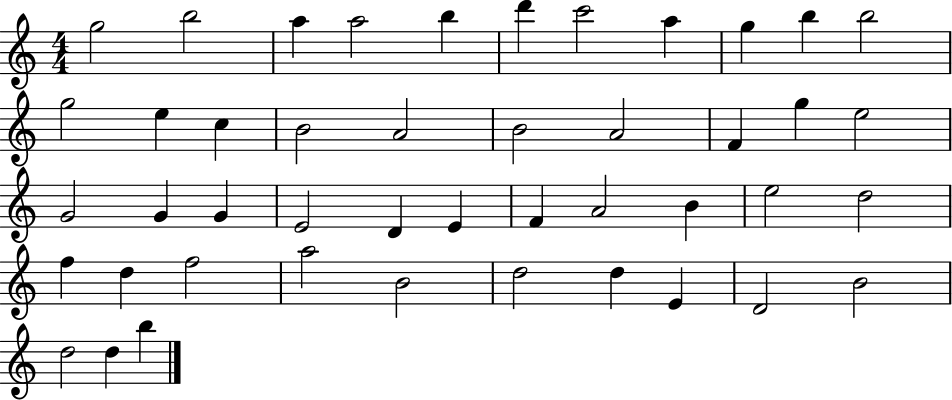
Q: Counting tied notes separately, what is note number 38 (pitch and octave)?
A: D5